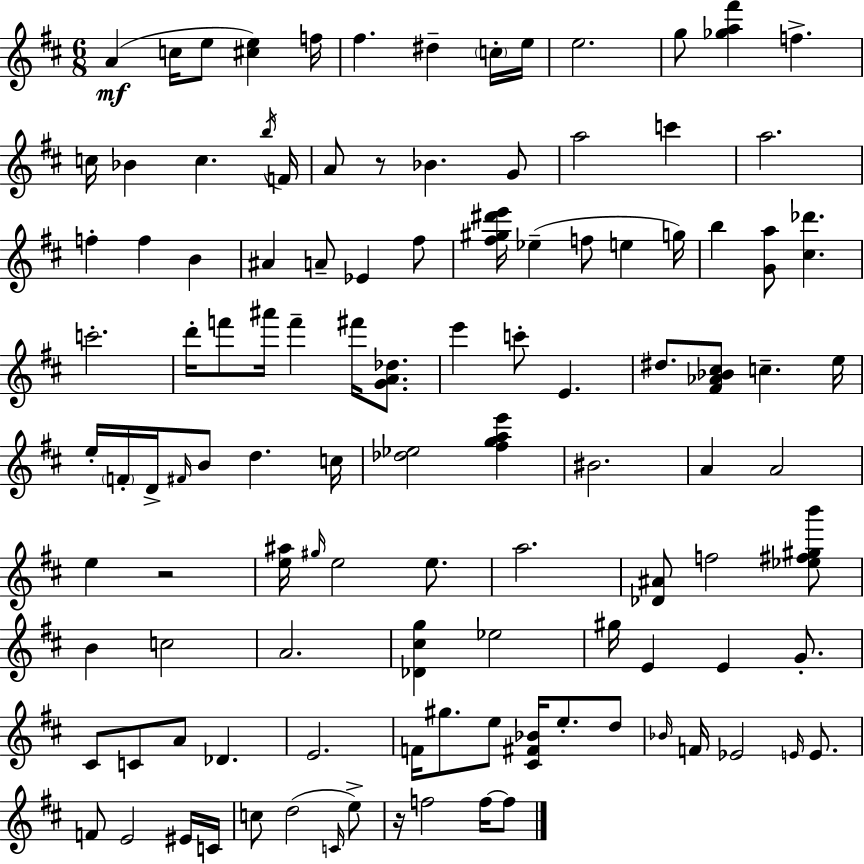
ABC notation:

X:1
T:
M:6/8
L:1/8
K:D
(!mf!A2 =c/2 e [^ce]2) =f/2 | f3 !tenuto!^d2 .=c/2 e/2 | e6 | g [_gaf']2 !accent!=f3 |
=c/2 _B2 =c3 {/=b/2} =F/2 | A z _B3 G | a4 =c'2 | a6 |
.=f2 =f2 B2 | ^A2 !tenuto!=A _E2 f | [f^g^d'e']/2 (!tenuto!_e2 =f =e2 =g/2) | b2 [Ga] [c_d']3 |
.=c'6 | .d'/2 =f' ^a'/2 !tenuto!=f'2 ^f'/2 [G=A_d]3/2 | e'2 .=c' E3 | ^d3/2 [F_A_Bc] !tenuto!=c3 e/2 |
.e/2 .=F/2 !accent!D/2 {^F/2} B d3 =c/2 | [_d_e]4 [fga=e']2 | ^B6 | A2 A4 |
e2 z4 | [e^a]/2 {^g/2} e4 e3/2 | a6 | [_D^A] =f4 [_e^f^gb'] |
B2 =c4 | A6 | [_Dcg]2 _e4 | ^g/2 E2 E2 .=G3/2 |
C =C A _D3 | E6 | =F/2 ^g3/2 e [C^F_B]/2 .e3/2 d | {_B/2} =F/2 _E4 {=E/2} =E3/2 |
=F E4 ^E/2 =C/2 | =c (d4 {=C/2} !accent!e) | z/2 =f4 =f/2- =f |]